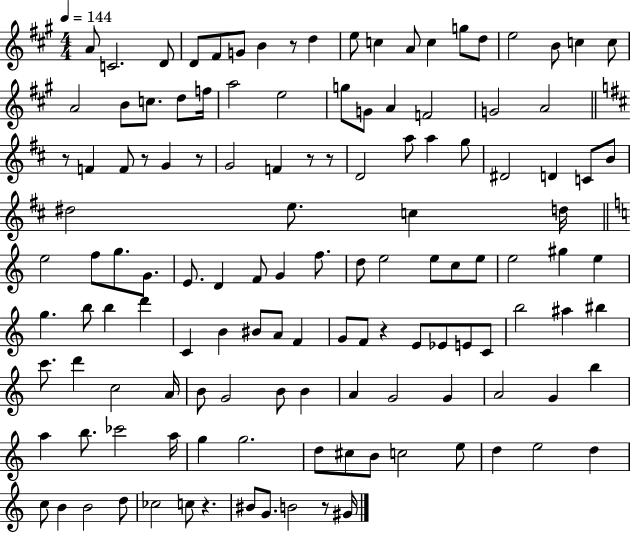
A4/e C4/h. D4/e D4/e F#4/e G4/e B4/q R/e D5/q E5/e C5/q A4/e C5/q G5/e D5/e E5/h B4/e C5/q C5/e A4/h B4/e C5/e. D5/e F5/s A5/h E5/h G5/e G4/e A4/q F4/h G4/h A4/h R/e F4/q F4/e R/e G4/q R/e G4/h F4/q R/e R/e D4/h A5/e A5/q G5/e D#4/h D4/q C4/e B4/e D#5/h E5/e. C5/q D5/s E5/h F5/e G5/e. G4/e. E4/e. D4/q F4/e G4/q F5/e. D5/e E5/h E5/e C5/e E5/e E5/h G#5/q E5/q G5/q. B5/e B5/q D6/q C4/q B4/q B#4/e A4/e F4/q G4/e F4/e R/q E4/e Eb4/e E4/e C4/e B5/h A#5/q B#5/q C6/e. D6/q C5/h A4/s B4/e G4/h B4/e B4/q A4/q G4/h G4/q A4/h G4/q B5/q A5/q B5/e. Cb6/h A5/s G5/q G5/h. D5/e C#5/e B4/e C5/h E5/e D5/q E5/h D5/q C5/e B4/q B4/h D5/e Cb5/h C5/e R/q. B#4/e G4/e. B4/h R/e G#4/s